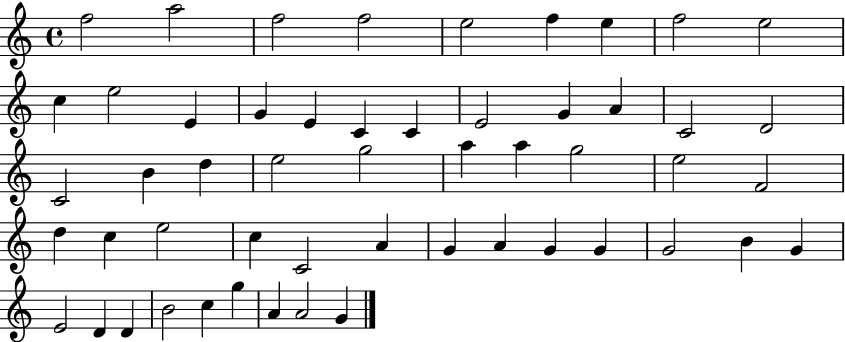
F5/h A5/h F5/h F5/h E5/h F5/q E5/q F5/h E5/h C5/q E5/h E4/q G4/q E4/q C4/q C4/q E4/h G4/q A4/q C4/h D4/h C4/h B4/q D5/q E5/h G5/h A5/q A5/q G5/h E5/h F4/h D5/q C5/q E5/h C5/q C4/h A4/q G4/q A4/q G4/q G4/q G4/h B4/q G4/q E4/h D4/q D4/q B4/h C5/q G5/q A4/q A4/h G4/q